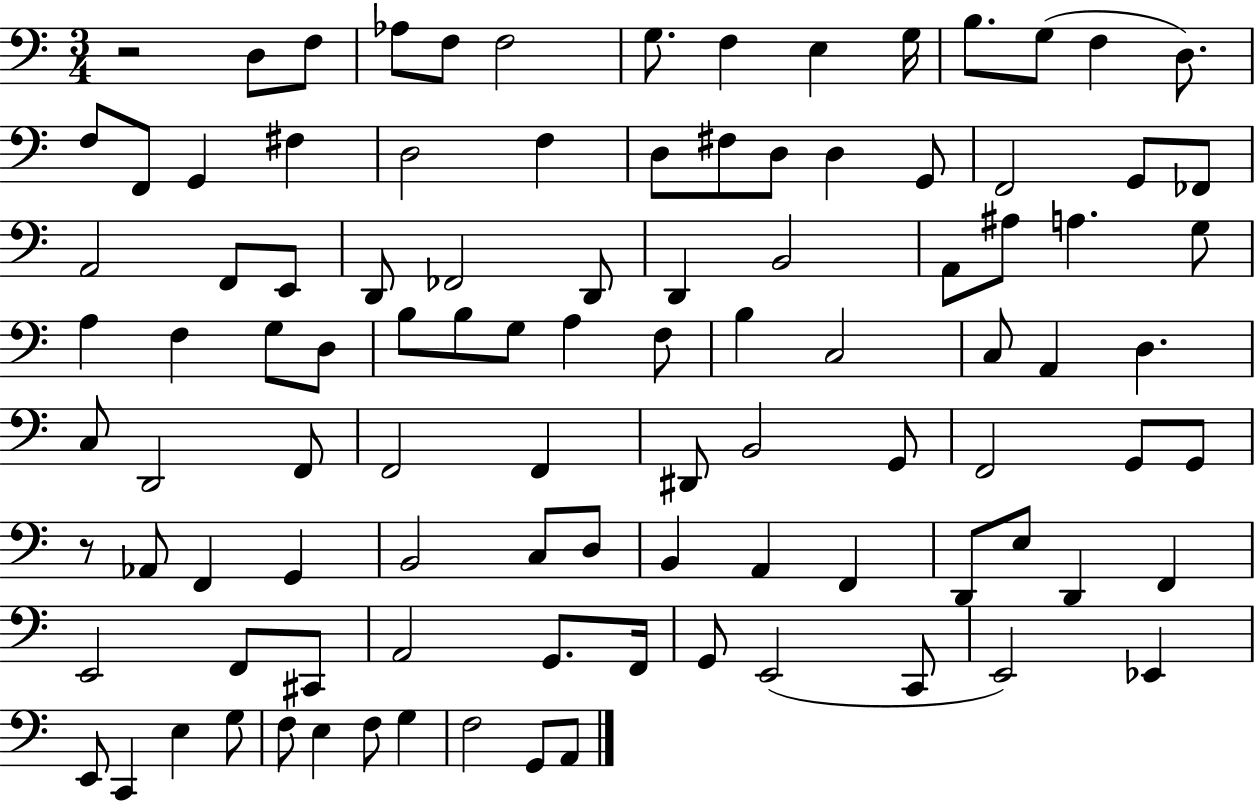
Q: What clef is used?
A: bass